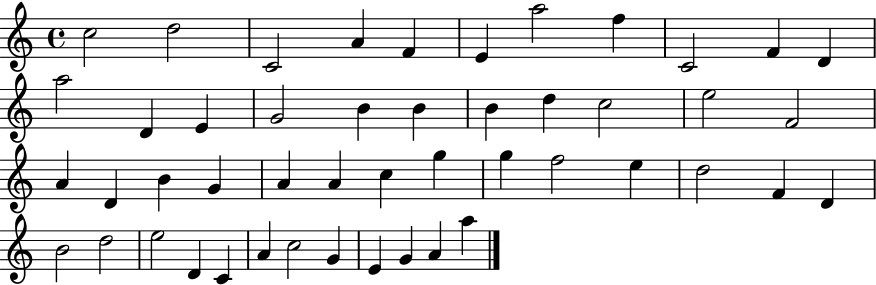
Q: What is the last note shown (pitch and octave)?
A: A5